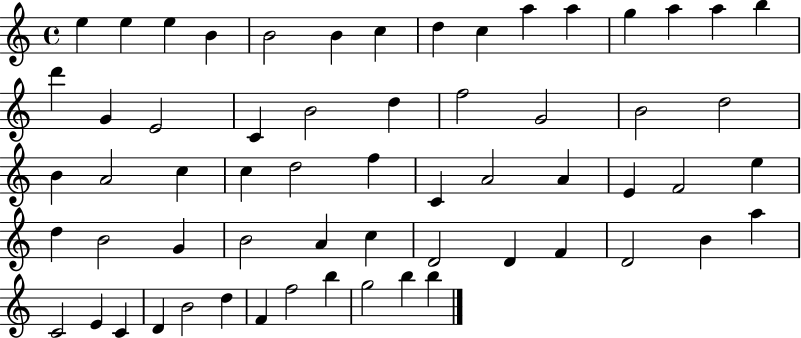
X:1
T:
M:C
L:1/8
K:C
e2 e2 e2 B2 | B4 B2 c2 | d2 c2 a2 a2 | g2 a2 a2 b2 |
d'2 G2 E4 | C2 B4 d2 | f4 G4 | B4 d4 |
B2 A4 c2 | c2 d4 f2 | C2 A4 A2 | E2 F4 e2 |
d2 B4 G2 | B4 A2 c2 | D4 D2 F2 | D4 B2 a2 |
C4 E2 C2 | D2 B4 d2 | F2 f4 b2 | g4 b2 b2 |]